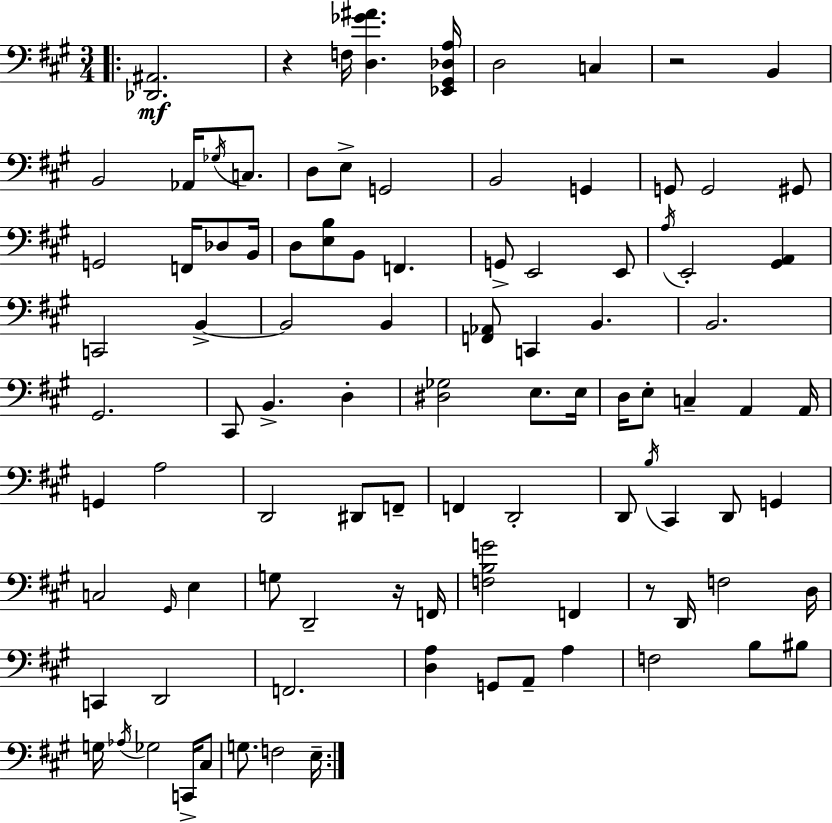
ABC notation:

X:1
T:
M:3/4
L:1/8
K:A clef=bass
|: !mf![_D,,^A,,]6 | z2 =F,/2 [D,_G^A]3 [_E,,^G,,_D,=A,]/2 | D,4 =C,2 | z4 B,,2 |
B,,4 _A,,/2 {/_G,/2} =C,3/2 | D, !accent!E, =G,,4 | B,,4 =G,,2 | =G,, =G,,4 ^G,, |
=G,,4 =F,,/2 _D, B,,/2 | D, [E,B,] B,, =F,,3 | !accent!=G,, E,,4 E,, | {/A,/2} .E,,4 [G,,A,,]2 |
=C,,4 !accent!B,,2- | B,,4 B,,2 | [=F,,_A,,] =C,,2 B,,3 | B,,6 |
G,,6 | C,, !accent!B,,3 .D,2 | [^D,_G,]4 E,3/2 E,/2 | D,/2 .E, !tenuto!=C,2 A,,2 A,,/2 |
=G,,2 A,4 | D,,4 ^D,, !tenuto!=F,, | =F,,2 .D,,4 | D,, {/B,/2} C,,2 D,, =G,,2 |
=C,4 {G,,/2} E,2 | =G, !tenuto!D,,4 z/2 =F,,/2 | [=F,B,=G]4 =F,,2 | z D,,/2 =F,4 D,/2 |
=C,,2 D,,4 | =F,,6 | [D,A,]2 =G,, !tenuto!A,, A,2 | =F,4 B, ^B, |
=G,/2 {/_A,/2} _G,4 !accent!=C,,/2 ^C, | =G,3/2 =F,4 !tenuto!E,/2 :|